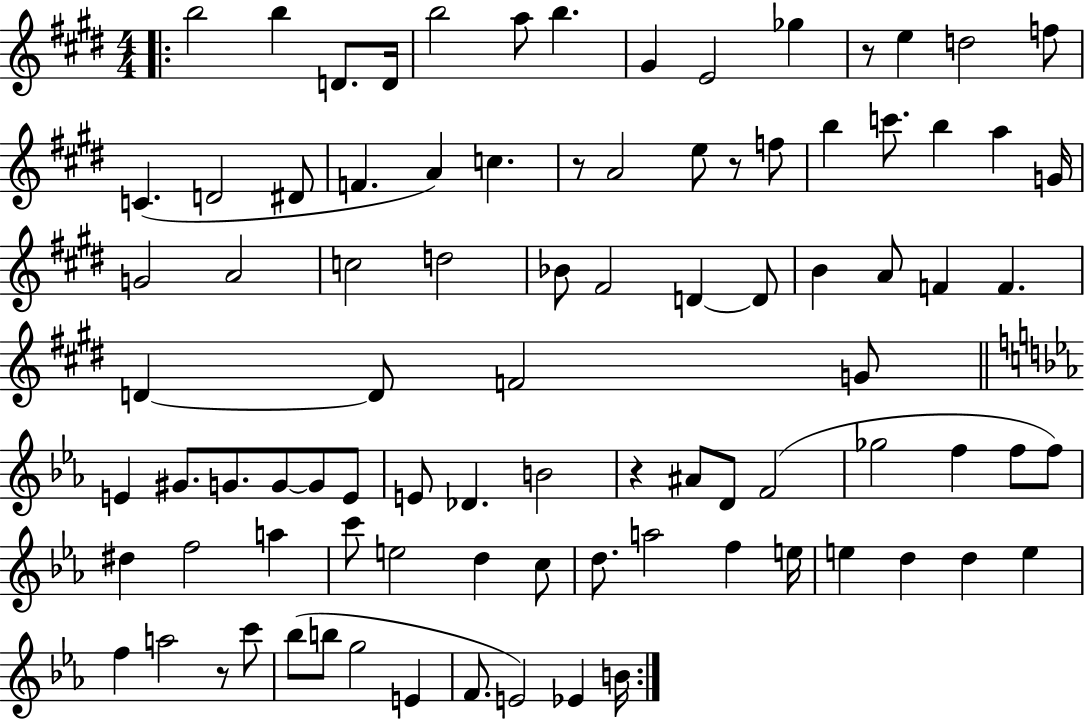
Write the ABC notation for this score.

X:1
T:
M:4/4
L:1/8
K:E
|: b4 b2 =D3/2 =D/2 | b4 a b3 | G2 E4 _g2 | z e2 =d4 =f |
(=C3 =D4 ^D | =F3 A2) =c3 | z A4 e z =f | b2 =c'3/2 b2 a2 =G/2 |
=G4 A4 | =c4 =d4 | _B F4 =D2- =D | B2 A =F2 =F3 |
=D2- =D =F4 =G ||
K:Eb
=E2 ^G3/2 =G3/2 =G- =G =E | =E _D3 =B4 | z2 ^A D (F4 | _g4 f2 f f) |
^d2 f4 =a2 | c' =e4 d2 c | d3/2 =a4 f2 =e/2 | =e2 d2 d2 =e2 |
f2 =a4 z c' | (b =b g4 =E2 | F3/2 =E4) _E2 =B/2 :|